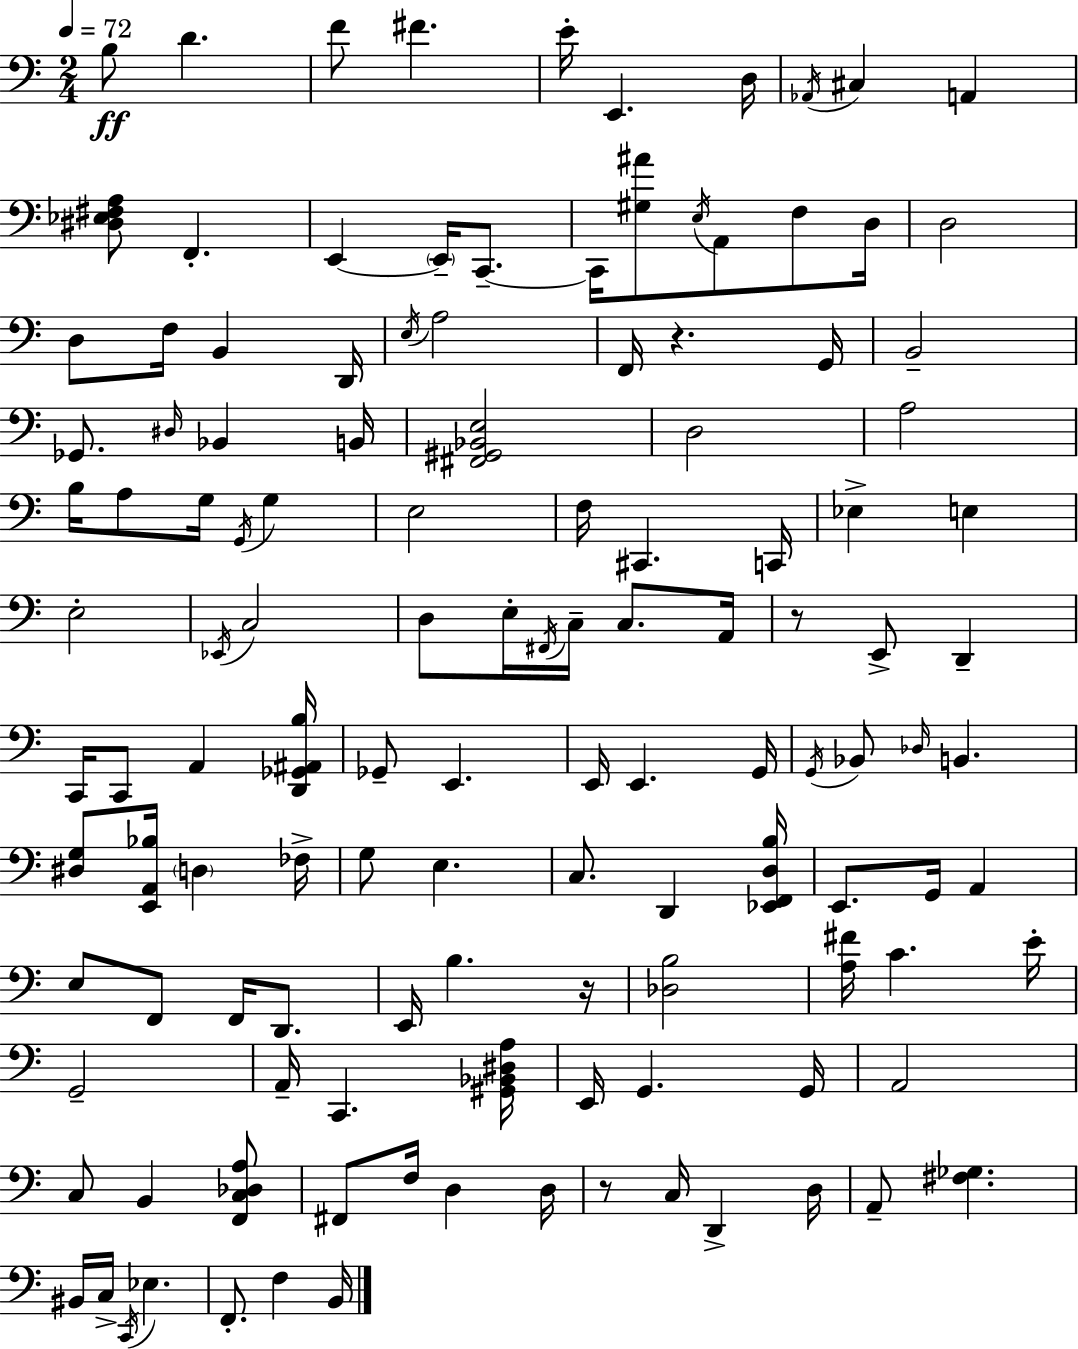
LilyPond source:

{
  \clef bass
  \numericTimeSignature
  \time 2/4
  \key c \major
  \tempo 4 = 72
  b8\ff d'4. | f'8 fis'4. | e'16-. e,4. d16 | \acciaccatura { aes,16 } cis4 a,4 | \break <dis ees fis a>8 f,4.-. | e,4~ \parenthesize e,16-- c,8.--~ | c,16 <gis ais'>8 \acciaccatura { e16 } a,8 f8 d16 | d2 | \break d8 f16 b,4 d,16 | \acciaccatura { e16 } a2 | f,16 r4. g,16 | b,2-- | \break ges,8. \grace { dis16 } bes,4 b,16 | <fis, gis, bes, e>2 | d2 | a2 | \break b16 a8 g16 \acciaccatura { g,16 } g4 | e2 | f16 cis,4. c,16 | ees4-> e4 | \break e2-. | \acciaccatura { ees,16 } c2 | d8 e16-. \acciaccatura { fis,16 } c16-- c8. a,16 | r8 e,8-> d,4-- | \break c,16 c,8 a,4 <d, ges, ais, b>16 | ges,8-- e,4. | e,16 e,4. g,16 | \acciaccatura { g,16 } bes,8 \grace { des16 } b,4. | \break <dis g>8 <e, a, bes>16 \parenthesize d4 fes16-> | g8 e4. | c8. d,4 <ees, f, d b>16 | e,8. g,16 a,4 | \break e8 f,8 f,16 d,8. | e,16 b4. r16 | <des b>2 | <a fis'>16 c'4. e'16-. | \break g,2-- | a,16-- c,4. <gis, bes, dis a>16 | e,16 g,4. g,16 | a,2 | \break c8 b,4 <f, c des a>8 | fis,8 f16 d4 d16 | r8 c16 d,4-> d16 | a,8-- <fis ges>4. | \break bis,16 c16-> \acciaccatura { c,16 } ees4. | f,8.-. f4 b,16 | \bar "|."
}